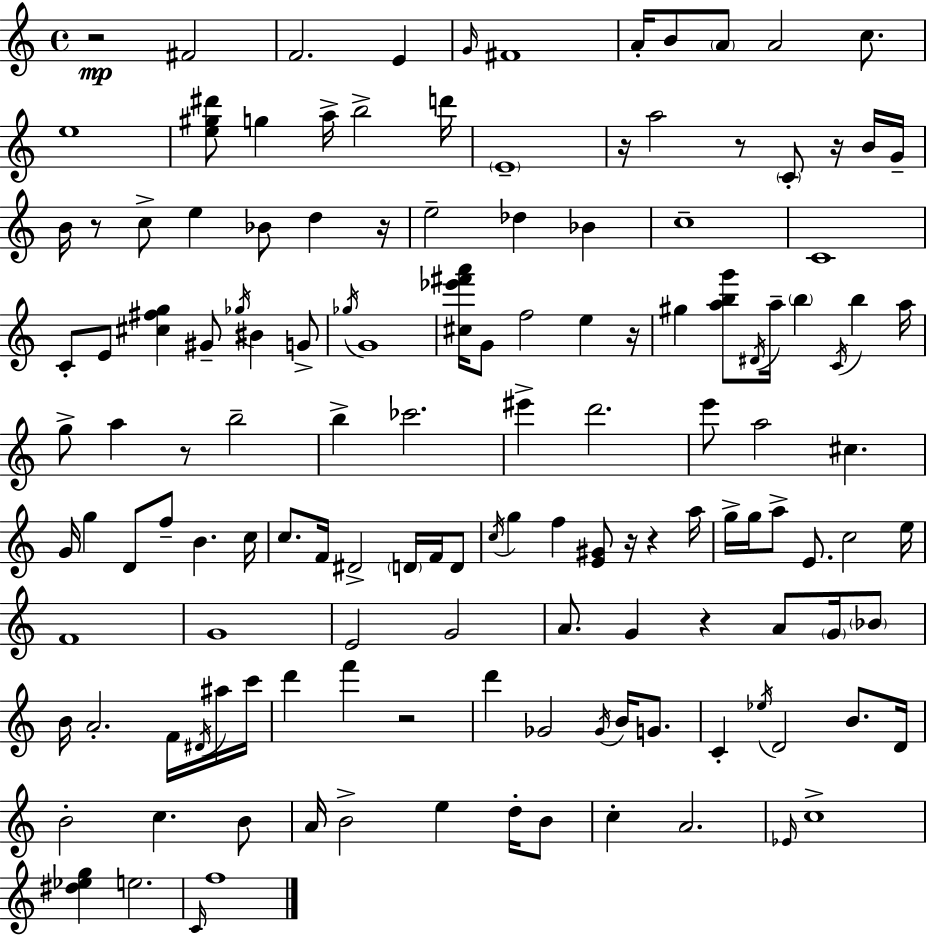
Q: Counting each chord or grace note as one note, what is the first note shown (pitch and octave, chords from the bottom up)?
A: F#4